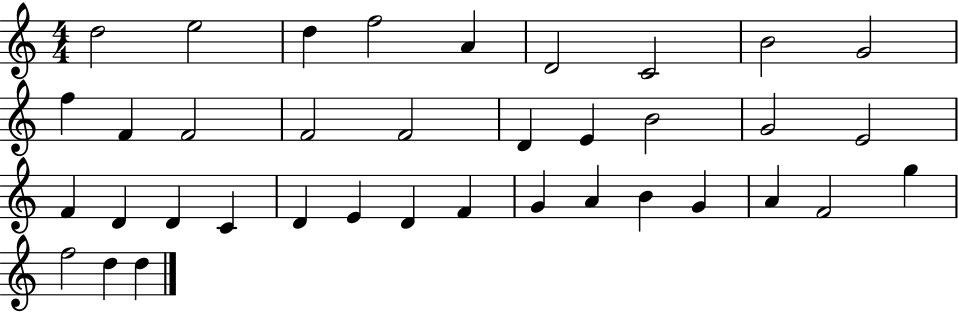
X:1
T:
M:4/4
L:1/8
K:C
d4 e4 | d2 f4 A2 | D4 C4 | B4 G4 |
f2 F2 F4 | F4 F4 | D2 E2 B4 | G4 E4 |
F2 D2 D2 C2 | D2 E2 D2 F2 | G2 A2 B2 G2 | A2 F4 g2 |
f4 d2 d2 |]